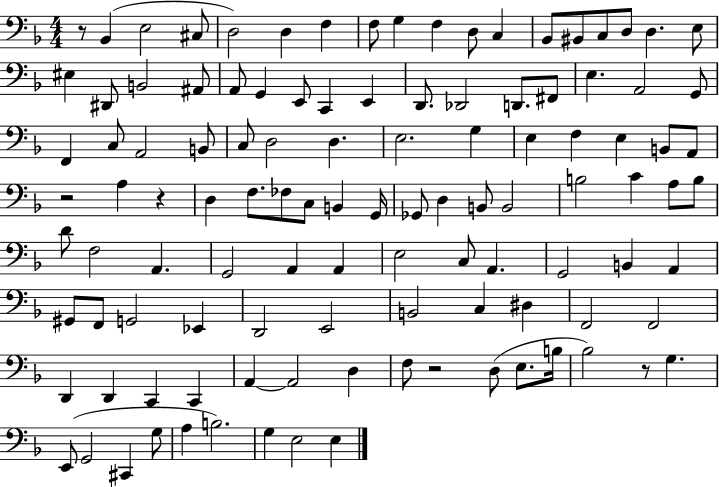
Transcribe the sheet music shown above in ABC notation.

X:1
T:
M:4/4
L:1/8
K:F clef=bass
z (B,,2 E,4 ^C, | D,4) D,2 F,2 | F, G,2 F,2 D, C,2 | B,, ^B,, C, D, D,3 E, |
^E,2 ^D,, =B,,4 ^A,, | A,, G,,2 E,, C,,2 E,,2 | D,,3/2 _D,,4 =D,,3/2 ^F,, | E,3 A,,4 G,, |
F,,2 C, A,,4 =B,, | C, D,4 D,3 | E,6 G,2 | E,2 F,2 E,2 =B,, A,, |
z4 A,2 z2 | D,2 F,3/2 _F, C, =B,,2 G,,/2 | _G,, D,2 =B,, =B,,4 | =B,4 C2 A, =B, |
D F,4 A,,3 | G,,4 A,,2 A,,2 | E,4 C, A,,3 | G,,4 =B,,2 A,,2 |
^G,, F,, =G,,4 _E,,2 | D,,4 E,,4 | =B,,4 C,2 ^D,2 | F,,4 F,,4 |
D,,2 D,,2 C,,2 C,,2 | A,,2- A,,4 D,2 | F, z4 (D, E,3/2 =B,/2 | B,4) z G,3 |
(E,, G,,4 ^C,,2 G, | A,2 =B,6) | G,2 E,4 E,2 |]